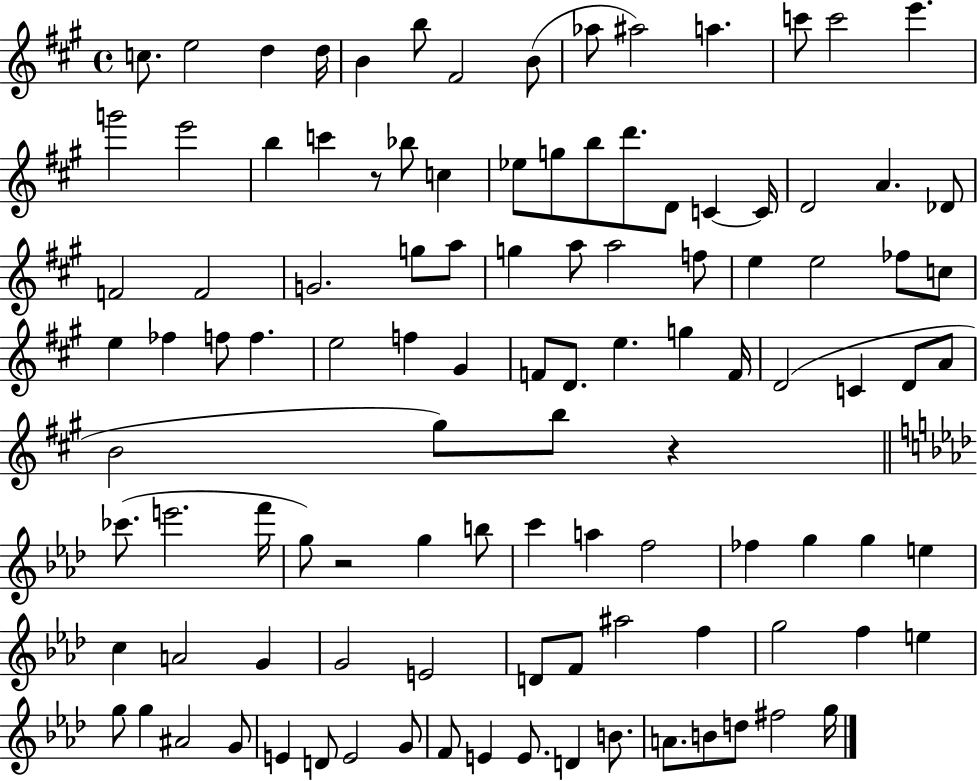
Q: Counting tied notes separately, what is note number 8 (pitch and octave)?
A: B4